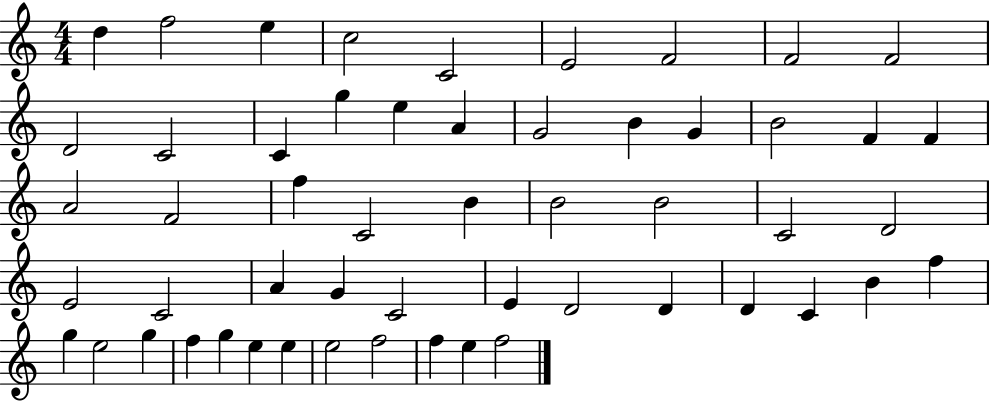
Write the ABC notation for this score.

X:1
T:
M:4/4
L:1/8
K:C
d2 f4 e2 | c4 C4 | E4 F4 | F4 F4 |
D4 C4 | C2 g2 e2 A2 | G4 B2 G2 | B4 F2 F2 |
A4 F4 | f2 C4 B2 | B4 B4 | C4 D4 |
E4 C4 | A2 G2 C4 | E2 D4 D2 | D2 C2 B2 f2 |
g2 e4 g2 | f2 g2 e2 e2 | e4 f4 | f2 e2 f4 |]